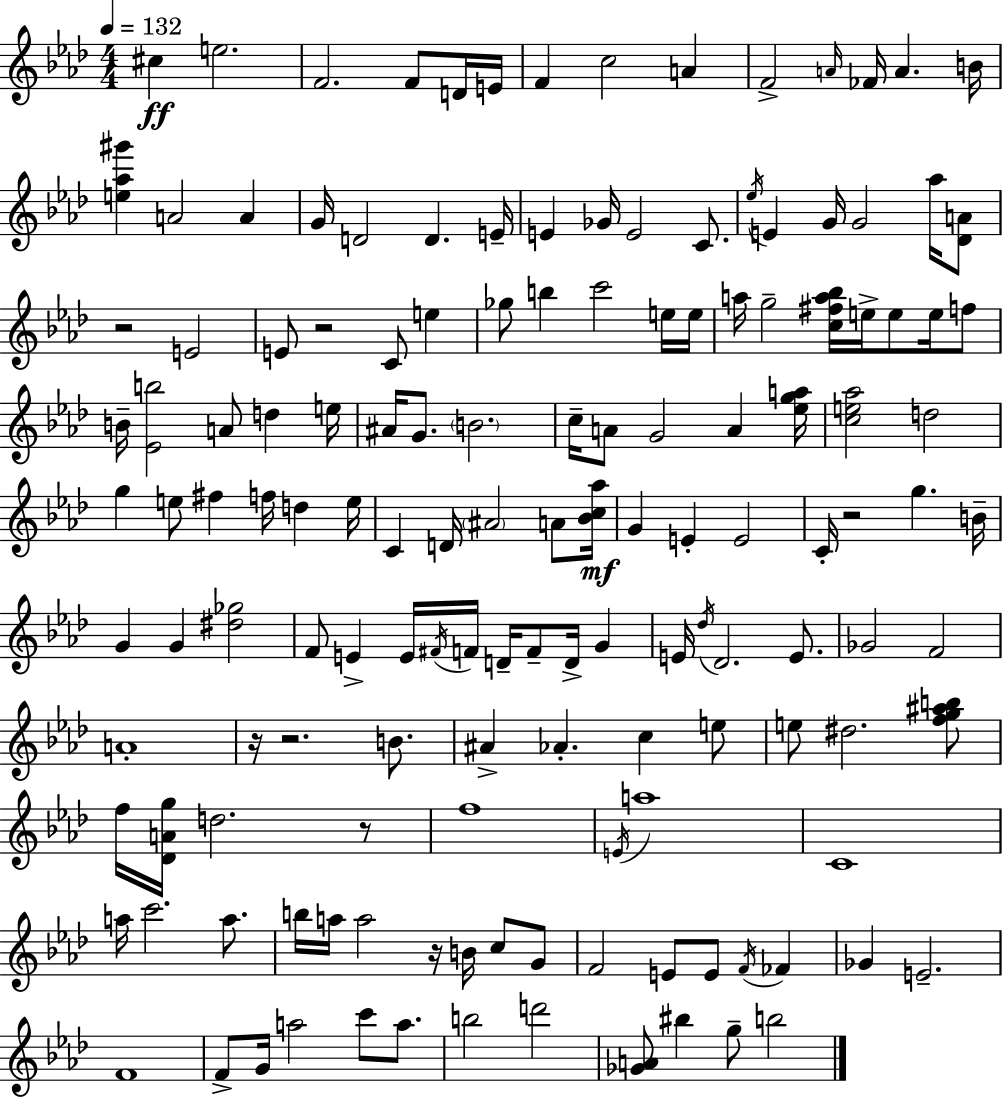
{
  \clef treble
  \numericTimeSignature
  \time 4/4
  \key f \minor
  \tempo 4 = 132
  cis''4\ff e''2. | f'2. f'8 d'16 e'16 | f'4 c''2 a'4 | f'2-> \grace { a'16 } fes'16 a'4. b'16 | \break <e'' aes'' gis'''>4 a'2 a'4 | g'16 d'2 d'4. e'16-- | e'4 ges'16 e'2 c'8. | \acciaccatura { ees''16 } e'4 g'16 g'2 aes''16 <des' a'>8 | \break r2 e'2 | e'8 r2 c'8 e''4 | ges''8 b''4 c'''2 e''16 e''16 | a''16 g''2-- <c'' fis'' a'' bes''>16 e''16-> e''8 e''16 f''8 | \break b'16-- <ees' b''>2 a'8 d''4 e''16 | ais'16 g'8. \parenthesize b'2. | c''16-- a'8 g'2 a'4 <ees'' g'' a''>16 | <c'' e'' aes''>2 d''2 | \break g''4 e''8 fis''4 f''16 d''4 e''16 | c'4 d'16 \parenthesize ais'2 a'8 <bes' c'' aes''>16\mf | g'4 e'4-. e'2 | c'16-. r2 g''4. b'16-- | \break g'4 g'4 <dis'' ges''>2 | f'8 e'4-> e'16 \acciaccatura { fis'16 } f'16 d'16-- f'8-- d'16-> g'4 | e'16 \acciaccatura { des''16 } des'2. e'8. | ges'2 f'2 | \break a'1-. | r16 r2. b'8. | ais'4-> aes'4.-. c''4 e''8 | e''8 dis''2. <f'' g'' ais'' b''>8 | \break f''16 <des' a' g''>16 d''2. r8 | f''1 | \acciaccatura { e'16 } a''1 | c'1 | \break a''16 c'''2. a''8. | b''16 a''16 a''2 r16 b'16 c''8 g'8 | f'2 e'8 e'8 \acciaccatura { f'16 } fes'4 | ges'4 e'2.-- | \break f'1 | f'8-> g'16 a''2 c'''8 a''8. | b''2 d'''2 | <ges' a'>8 bis''4 g''8-- b''2 | \break \bar "|."
}